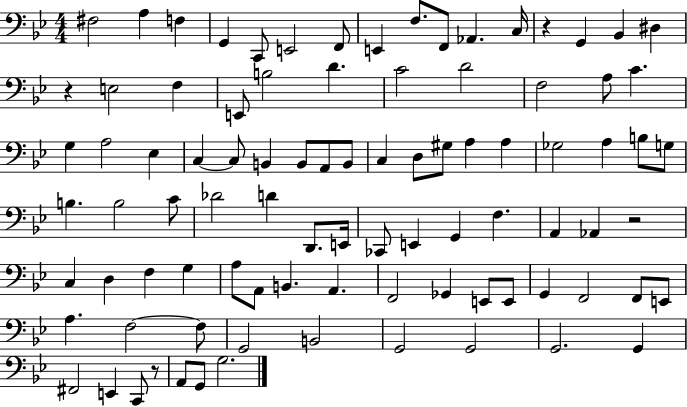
F#3/h A3/q F3/q G2/q C2/e E2/h F2/e E2/q F3/e. F2/e Ab2/q. C3/s R/q G2/q Bb2/q D#3/q R/q E3/h F3/q E2/e B3/h D4/q. C4/h D4/h F3/h A3/e C4/q. G3/q A3/h Eb3/q C3/q C3/e B2/q B2/e A2/e B2/e C3/q D3/e G#3/e A3/q A3/q Gb3/h A3/q B3/e G3/e B3/q. B3/h C4/e Db4/h D4/q D2/e. E2/s Cb2/e E2/q G2/q F3/q. A2/q Ab2/q R/h C3/q D3/q F3/q G3/q A3/e A2/e B2/q. A2/q. F2/h Gb2/q E2/e E2/e G2/q F2/h F2/e E2/e A3/q. F3/h F3/e G2/h B2/h G2/h G2/h G2/h. G2/q F#2/h E2/q C2/e R/e A2/e G2/e G3/h.